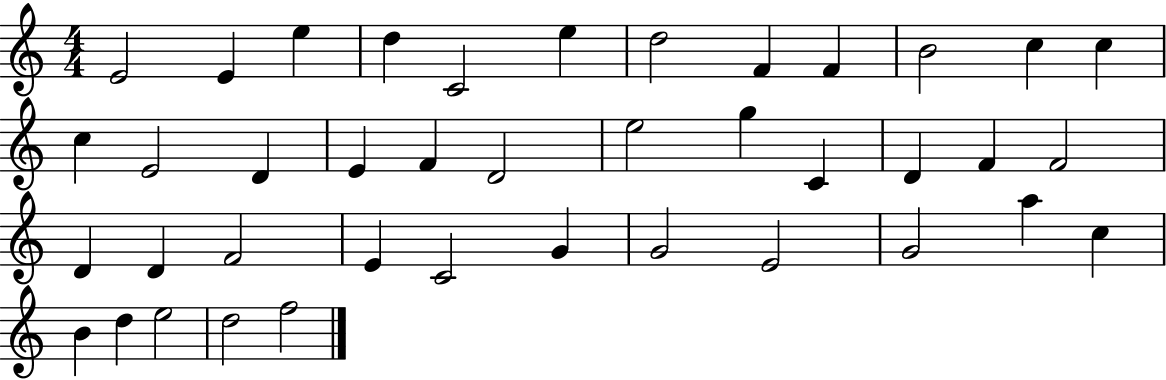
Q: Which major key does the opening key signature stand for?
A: C major